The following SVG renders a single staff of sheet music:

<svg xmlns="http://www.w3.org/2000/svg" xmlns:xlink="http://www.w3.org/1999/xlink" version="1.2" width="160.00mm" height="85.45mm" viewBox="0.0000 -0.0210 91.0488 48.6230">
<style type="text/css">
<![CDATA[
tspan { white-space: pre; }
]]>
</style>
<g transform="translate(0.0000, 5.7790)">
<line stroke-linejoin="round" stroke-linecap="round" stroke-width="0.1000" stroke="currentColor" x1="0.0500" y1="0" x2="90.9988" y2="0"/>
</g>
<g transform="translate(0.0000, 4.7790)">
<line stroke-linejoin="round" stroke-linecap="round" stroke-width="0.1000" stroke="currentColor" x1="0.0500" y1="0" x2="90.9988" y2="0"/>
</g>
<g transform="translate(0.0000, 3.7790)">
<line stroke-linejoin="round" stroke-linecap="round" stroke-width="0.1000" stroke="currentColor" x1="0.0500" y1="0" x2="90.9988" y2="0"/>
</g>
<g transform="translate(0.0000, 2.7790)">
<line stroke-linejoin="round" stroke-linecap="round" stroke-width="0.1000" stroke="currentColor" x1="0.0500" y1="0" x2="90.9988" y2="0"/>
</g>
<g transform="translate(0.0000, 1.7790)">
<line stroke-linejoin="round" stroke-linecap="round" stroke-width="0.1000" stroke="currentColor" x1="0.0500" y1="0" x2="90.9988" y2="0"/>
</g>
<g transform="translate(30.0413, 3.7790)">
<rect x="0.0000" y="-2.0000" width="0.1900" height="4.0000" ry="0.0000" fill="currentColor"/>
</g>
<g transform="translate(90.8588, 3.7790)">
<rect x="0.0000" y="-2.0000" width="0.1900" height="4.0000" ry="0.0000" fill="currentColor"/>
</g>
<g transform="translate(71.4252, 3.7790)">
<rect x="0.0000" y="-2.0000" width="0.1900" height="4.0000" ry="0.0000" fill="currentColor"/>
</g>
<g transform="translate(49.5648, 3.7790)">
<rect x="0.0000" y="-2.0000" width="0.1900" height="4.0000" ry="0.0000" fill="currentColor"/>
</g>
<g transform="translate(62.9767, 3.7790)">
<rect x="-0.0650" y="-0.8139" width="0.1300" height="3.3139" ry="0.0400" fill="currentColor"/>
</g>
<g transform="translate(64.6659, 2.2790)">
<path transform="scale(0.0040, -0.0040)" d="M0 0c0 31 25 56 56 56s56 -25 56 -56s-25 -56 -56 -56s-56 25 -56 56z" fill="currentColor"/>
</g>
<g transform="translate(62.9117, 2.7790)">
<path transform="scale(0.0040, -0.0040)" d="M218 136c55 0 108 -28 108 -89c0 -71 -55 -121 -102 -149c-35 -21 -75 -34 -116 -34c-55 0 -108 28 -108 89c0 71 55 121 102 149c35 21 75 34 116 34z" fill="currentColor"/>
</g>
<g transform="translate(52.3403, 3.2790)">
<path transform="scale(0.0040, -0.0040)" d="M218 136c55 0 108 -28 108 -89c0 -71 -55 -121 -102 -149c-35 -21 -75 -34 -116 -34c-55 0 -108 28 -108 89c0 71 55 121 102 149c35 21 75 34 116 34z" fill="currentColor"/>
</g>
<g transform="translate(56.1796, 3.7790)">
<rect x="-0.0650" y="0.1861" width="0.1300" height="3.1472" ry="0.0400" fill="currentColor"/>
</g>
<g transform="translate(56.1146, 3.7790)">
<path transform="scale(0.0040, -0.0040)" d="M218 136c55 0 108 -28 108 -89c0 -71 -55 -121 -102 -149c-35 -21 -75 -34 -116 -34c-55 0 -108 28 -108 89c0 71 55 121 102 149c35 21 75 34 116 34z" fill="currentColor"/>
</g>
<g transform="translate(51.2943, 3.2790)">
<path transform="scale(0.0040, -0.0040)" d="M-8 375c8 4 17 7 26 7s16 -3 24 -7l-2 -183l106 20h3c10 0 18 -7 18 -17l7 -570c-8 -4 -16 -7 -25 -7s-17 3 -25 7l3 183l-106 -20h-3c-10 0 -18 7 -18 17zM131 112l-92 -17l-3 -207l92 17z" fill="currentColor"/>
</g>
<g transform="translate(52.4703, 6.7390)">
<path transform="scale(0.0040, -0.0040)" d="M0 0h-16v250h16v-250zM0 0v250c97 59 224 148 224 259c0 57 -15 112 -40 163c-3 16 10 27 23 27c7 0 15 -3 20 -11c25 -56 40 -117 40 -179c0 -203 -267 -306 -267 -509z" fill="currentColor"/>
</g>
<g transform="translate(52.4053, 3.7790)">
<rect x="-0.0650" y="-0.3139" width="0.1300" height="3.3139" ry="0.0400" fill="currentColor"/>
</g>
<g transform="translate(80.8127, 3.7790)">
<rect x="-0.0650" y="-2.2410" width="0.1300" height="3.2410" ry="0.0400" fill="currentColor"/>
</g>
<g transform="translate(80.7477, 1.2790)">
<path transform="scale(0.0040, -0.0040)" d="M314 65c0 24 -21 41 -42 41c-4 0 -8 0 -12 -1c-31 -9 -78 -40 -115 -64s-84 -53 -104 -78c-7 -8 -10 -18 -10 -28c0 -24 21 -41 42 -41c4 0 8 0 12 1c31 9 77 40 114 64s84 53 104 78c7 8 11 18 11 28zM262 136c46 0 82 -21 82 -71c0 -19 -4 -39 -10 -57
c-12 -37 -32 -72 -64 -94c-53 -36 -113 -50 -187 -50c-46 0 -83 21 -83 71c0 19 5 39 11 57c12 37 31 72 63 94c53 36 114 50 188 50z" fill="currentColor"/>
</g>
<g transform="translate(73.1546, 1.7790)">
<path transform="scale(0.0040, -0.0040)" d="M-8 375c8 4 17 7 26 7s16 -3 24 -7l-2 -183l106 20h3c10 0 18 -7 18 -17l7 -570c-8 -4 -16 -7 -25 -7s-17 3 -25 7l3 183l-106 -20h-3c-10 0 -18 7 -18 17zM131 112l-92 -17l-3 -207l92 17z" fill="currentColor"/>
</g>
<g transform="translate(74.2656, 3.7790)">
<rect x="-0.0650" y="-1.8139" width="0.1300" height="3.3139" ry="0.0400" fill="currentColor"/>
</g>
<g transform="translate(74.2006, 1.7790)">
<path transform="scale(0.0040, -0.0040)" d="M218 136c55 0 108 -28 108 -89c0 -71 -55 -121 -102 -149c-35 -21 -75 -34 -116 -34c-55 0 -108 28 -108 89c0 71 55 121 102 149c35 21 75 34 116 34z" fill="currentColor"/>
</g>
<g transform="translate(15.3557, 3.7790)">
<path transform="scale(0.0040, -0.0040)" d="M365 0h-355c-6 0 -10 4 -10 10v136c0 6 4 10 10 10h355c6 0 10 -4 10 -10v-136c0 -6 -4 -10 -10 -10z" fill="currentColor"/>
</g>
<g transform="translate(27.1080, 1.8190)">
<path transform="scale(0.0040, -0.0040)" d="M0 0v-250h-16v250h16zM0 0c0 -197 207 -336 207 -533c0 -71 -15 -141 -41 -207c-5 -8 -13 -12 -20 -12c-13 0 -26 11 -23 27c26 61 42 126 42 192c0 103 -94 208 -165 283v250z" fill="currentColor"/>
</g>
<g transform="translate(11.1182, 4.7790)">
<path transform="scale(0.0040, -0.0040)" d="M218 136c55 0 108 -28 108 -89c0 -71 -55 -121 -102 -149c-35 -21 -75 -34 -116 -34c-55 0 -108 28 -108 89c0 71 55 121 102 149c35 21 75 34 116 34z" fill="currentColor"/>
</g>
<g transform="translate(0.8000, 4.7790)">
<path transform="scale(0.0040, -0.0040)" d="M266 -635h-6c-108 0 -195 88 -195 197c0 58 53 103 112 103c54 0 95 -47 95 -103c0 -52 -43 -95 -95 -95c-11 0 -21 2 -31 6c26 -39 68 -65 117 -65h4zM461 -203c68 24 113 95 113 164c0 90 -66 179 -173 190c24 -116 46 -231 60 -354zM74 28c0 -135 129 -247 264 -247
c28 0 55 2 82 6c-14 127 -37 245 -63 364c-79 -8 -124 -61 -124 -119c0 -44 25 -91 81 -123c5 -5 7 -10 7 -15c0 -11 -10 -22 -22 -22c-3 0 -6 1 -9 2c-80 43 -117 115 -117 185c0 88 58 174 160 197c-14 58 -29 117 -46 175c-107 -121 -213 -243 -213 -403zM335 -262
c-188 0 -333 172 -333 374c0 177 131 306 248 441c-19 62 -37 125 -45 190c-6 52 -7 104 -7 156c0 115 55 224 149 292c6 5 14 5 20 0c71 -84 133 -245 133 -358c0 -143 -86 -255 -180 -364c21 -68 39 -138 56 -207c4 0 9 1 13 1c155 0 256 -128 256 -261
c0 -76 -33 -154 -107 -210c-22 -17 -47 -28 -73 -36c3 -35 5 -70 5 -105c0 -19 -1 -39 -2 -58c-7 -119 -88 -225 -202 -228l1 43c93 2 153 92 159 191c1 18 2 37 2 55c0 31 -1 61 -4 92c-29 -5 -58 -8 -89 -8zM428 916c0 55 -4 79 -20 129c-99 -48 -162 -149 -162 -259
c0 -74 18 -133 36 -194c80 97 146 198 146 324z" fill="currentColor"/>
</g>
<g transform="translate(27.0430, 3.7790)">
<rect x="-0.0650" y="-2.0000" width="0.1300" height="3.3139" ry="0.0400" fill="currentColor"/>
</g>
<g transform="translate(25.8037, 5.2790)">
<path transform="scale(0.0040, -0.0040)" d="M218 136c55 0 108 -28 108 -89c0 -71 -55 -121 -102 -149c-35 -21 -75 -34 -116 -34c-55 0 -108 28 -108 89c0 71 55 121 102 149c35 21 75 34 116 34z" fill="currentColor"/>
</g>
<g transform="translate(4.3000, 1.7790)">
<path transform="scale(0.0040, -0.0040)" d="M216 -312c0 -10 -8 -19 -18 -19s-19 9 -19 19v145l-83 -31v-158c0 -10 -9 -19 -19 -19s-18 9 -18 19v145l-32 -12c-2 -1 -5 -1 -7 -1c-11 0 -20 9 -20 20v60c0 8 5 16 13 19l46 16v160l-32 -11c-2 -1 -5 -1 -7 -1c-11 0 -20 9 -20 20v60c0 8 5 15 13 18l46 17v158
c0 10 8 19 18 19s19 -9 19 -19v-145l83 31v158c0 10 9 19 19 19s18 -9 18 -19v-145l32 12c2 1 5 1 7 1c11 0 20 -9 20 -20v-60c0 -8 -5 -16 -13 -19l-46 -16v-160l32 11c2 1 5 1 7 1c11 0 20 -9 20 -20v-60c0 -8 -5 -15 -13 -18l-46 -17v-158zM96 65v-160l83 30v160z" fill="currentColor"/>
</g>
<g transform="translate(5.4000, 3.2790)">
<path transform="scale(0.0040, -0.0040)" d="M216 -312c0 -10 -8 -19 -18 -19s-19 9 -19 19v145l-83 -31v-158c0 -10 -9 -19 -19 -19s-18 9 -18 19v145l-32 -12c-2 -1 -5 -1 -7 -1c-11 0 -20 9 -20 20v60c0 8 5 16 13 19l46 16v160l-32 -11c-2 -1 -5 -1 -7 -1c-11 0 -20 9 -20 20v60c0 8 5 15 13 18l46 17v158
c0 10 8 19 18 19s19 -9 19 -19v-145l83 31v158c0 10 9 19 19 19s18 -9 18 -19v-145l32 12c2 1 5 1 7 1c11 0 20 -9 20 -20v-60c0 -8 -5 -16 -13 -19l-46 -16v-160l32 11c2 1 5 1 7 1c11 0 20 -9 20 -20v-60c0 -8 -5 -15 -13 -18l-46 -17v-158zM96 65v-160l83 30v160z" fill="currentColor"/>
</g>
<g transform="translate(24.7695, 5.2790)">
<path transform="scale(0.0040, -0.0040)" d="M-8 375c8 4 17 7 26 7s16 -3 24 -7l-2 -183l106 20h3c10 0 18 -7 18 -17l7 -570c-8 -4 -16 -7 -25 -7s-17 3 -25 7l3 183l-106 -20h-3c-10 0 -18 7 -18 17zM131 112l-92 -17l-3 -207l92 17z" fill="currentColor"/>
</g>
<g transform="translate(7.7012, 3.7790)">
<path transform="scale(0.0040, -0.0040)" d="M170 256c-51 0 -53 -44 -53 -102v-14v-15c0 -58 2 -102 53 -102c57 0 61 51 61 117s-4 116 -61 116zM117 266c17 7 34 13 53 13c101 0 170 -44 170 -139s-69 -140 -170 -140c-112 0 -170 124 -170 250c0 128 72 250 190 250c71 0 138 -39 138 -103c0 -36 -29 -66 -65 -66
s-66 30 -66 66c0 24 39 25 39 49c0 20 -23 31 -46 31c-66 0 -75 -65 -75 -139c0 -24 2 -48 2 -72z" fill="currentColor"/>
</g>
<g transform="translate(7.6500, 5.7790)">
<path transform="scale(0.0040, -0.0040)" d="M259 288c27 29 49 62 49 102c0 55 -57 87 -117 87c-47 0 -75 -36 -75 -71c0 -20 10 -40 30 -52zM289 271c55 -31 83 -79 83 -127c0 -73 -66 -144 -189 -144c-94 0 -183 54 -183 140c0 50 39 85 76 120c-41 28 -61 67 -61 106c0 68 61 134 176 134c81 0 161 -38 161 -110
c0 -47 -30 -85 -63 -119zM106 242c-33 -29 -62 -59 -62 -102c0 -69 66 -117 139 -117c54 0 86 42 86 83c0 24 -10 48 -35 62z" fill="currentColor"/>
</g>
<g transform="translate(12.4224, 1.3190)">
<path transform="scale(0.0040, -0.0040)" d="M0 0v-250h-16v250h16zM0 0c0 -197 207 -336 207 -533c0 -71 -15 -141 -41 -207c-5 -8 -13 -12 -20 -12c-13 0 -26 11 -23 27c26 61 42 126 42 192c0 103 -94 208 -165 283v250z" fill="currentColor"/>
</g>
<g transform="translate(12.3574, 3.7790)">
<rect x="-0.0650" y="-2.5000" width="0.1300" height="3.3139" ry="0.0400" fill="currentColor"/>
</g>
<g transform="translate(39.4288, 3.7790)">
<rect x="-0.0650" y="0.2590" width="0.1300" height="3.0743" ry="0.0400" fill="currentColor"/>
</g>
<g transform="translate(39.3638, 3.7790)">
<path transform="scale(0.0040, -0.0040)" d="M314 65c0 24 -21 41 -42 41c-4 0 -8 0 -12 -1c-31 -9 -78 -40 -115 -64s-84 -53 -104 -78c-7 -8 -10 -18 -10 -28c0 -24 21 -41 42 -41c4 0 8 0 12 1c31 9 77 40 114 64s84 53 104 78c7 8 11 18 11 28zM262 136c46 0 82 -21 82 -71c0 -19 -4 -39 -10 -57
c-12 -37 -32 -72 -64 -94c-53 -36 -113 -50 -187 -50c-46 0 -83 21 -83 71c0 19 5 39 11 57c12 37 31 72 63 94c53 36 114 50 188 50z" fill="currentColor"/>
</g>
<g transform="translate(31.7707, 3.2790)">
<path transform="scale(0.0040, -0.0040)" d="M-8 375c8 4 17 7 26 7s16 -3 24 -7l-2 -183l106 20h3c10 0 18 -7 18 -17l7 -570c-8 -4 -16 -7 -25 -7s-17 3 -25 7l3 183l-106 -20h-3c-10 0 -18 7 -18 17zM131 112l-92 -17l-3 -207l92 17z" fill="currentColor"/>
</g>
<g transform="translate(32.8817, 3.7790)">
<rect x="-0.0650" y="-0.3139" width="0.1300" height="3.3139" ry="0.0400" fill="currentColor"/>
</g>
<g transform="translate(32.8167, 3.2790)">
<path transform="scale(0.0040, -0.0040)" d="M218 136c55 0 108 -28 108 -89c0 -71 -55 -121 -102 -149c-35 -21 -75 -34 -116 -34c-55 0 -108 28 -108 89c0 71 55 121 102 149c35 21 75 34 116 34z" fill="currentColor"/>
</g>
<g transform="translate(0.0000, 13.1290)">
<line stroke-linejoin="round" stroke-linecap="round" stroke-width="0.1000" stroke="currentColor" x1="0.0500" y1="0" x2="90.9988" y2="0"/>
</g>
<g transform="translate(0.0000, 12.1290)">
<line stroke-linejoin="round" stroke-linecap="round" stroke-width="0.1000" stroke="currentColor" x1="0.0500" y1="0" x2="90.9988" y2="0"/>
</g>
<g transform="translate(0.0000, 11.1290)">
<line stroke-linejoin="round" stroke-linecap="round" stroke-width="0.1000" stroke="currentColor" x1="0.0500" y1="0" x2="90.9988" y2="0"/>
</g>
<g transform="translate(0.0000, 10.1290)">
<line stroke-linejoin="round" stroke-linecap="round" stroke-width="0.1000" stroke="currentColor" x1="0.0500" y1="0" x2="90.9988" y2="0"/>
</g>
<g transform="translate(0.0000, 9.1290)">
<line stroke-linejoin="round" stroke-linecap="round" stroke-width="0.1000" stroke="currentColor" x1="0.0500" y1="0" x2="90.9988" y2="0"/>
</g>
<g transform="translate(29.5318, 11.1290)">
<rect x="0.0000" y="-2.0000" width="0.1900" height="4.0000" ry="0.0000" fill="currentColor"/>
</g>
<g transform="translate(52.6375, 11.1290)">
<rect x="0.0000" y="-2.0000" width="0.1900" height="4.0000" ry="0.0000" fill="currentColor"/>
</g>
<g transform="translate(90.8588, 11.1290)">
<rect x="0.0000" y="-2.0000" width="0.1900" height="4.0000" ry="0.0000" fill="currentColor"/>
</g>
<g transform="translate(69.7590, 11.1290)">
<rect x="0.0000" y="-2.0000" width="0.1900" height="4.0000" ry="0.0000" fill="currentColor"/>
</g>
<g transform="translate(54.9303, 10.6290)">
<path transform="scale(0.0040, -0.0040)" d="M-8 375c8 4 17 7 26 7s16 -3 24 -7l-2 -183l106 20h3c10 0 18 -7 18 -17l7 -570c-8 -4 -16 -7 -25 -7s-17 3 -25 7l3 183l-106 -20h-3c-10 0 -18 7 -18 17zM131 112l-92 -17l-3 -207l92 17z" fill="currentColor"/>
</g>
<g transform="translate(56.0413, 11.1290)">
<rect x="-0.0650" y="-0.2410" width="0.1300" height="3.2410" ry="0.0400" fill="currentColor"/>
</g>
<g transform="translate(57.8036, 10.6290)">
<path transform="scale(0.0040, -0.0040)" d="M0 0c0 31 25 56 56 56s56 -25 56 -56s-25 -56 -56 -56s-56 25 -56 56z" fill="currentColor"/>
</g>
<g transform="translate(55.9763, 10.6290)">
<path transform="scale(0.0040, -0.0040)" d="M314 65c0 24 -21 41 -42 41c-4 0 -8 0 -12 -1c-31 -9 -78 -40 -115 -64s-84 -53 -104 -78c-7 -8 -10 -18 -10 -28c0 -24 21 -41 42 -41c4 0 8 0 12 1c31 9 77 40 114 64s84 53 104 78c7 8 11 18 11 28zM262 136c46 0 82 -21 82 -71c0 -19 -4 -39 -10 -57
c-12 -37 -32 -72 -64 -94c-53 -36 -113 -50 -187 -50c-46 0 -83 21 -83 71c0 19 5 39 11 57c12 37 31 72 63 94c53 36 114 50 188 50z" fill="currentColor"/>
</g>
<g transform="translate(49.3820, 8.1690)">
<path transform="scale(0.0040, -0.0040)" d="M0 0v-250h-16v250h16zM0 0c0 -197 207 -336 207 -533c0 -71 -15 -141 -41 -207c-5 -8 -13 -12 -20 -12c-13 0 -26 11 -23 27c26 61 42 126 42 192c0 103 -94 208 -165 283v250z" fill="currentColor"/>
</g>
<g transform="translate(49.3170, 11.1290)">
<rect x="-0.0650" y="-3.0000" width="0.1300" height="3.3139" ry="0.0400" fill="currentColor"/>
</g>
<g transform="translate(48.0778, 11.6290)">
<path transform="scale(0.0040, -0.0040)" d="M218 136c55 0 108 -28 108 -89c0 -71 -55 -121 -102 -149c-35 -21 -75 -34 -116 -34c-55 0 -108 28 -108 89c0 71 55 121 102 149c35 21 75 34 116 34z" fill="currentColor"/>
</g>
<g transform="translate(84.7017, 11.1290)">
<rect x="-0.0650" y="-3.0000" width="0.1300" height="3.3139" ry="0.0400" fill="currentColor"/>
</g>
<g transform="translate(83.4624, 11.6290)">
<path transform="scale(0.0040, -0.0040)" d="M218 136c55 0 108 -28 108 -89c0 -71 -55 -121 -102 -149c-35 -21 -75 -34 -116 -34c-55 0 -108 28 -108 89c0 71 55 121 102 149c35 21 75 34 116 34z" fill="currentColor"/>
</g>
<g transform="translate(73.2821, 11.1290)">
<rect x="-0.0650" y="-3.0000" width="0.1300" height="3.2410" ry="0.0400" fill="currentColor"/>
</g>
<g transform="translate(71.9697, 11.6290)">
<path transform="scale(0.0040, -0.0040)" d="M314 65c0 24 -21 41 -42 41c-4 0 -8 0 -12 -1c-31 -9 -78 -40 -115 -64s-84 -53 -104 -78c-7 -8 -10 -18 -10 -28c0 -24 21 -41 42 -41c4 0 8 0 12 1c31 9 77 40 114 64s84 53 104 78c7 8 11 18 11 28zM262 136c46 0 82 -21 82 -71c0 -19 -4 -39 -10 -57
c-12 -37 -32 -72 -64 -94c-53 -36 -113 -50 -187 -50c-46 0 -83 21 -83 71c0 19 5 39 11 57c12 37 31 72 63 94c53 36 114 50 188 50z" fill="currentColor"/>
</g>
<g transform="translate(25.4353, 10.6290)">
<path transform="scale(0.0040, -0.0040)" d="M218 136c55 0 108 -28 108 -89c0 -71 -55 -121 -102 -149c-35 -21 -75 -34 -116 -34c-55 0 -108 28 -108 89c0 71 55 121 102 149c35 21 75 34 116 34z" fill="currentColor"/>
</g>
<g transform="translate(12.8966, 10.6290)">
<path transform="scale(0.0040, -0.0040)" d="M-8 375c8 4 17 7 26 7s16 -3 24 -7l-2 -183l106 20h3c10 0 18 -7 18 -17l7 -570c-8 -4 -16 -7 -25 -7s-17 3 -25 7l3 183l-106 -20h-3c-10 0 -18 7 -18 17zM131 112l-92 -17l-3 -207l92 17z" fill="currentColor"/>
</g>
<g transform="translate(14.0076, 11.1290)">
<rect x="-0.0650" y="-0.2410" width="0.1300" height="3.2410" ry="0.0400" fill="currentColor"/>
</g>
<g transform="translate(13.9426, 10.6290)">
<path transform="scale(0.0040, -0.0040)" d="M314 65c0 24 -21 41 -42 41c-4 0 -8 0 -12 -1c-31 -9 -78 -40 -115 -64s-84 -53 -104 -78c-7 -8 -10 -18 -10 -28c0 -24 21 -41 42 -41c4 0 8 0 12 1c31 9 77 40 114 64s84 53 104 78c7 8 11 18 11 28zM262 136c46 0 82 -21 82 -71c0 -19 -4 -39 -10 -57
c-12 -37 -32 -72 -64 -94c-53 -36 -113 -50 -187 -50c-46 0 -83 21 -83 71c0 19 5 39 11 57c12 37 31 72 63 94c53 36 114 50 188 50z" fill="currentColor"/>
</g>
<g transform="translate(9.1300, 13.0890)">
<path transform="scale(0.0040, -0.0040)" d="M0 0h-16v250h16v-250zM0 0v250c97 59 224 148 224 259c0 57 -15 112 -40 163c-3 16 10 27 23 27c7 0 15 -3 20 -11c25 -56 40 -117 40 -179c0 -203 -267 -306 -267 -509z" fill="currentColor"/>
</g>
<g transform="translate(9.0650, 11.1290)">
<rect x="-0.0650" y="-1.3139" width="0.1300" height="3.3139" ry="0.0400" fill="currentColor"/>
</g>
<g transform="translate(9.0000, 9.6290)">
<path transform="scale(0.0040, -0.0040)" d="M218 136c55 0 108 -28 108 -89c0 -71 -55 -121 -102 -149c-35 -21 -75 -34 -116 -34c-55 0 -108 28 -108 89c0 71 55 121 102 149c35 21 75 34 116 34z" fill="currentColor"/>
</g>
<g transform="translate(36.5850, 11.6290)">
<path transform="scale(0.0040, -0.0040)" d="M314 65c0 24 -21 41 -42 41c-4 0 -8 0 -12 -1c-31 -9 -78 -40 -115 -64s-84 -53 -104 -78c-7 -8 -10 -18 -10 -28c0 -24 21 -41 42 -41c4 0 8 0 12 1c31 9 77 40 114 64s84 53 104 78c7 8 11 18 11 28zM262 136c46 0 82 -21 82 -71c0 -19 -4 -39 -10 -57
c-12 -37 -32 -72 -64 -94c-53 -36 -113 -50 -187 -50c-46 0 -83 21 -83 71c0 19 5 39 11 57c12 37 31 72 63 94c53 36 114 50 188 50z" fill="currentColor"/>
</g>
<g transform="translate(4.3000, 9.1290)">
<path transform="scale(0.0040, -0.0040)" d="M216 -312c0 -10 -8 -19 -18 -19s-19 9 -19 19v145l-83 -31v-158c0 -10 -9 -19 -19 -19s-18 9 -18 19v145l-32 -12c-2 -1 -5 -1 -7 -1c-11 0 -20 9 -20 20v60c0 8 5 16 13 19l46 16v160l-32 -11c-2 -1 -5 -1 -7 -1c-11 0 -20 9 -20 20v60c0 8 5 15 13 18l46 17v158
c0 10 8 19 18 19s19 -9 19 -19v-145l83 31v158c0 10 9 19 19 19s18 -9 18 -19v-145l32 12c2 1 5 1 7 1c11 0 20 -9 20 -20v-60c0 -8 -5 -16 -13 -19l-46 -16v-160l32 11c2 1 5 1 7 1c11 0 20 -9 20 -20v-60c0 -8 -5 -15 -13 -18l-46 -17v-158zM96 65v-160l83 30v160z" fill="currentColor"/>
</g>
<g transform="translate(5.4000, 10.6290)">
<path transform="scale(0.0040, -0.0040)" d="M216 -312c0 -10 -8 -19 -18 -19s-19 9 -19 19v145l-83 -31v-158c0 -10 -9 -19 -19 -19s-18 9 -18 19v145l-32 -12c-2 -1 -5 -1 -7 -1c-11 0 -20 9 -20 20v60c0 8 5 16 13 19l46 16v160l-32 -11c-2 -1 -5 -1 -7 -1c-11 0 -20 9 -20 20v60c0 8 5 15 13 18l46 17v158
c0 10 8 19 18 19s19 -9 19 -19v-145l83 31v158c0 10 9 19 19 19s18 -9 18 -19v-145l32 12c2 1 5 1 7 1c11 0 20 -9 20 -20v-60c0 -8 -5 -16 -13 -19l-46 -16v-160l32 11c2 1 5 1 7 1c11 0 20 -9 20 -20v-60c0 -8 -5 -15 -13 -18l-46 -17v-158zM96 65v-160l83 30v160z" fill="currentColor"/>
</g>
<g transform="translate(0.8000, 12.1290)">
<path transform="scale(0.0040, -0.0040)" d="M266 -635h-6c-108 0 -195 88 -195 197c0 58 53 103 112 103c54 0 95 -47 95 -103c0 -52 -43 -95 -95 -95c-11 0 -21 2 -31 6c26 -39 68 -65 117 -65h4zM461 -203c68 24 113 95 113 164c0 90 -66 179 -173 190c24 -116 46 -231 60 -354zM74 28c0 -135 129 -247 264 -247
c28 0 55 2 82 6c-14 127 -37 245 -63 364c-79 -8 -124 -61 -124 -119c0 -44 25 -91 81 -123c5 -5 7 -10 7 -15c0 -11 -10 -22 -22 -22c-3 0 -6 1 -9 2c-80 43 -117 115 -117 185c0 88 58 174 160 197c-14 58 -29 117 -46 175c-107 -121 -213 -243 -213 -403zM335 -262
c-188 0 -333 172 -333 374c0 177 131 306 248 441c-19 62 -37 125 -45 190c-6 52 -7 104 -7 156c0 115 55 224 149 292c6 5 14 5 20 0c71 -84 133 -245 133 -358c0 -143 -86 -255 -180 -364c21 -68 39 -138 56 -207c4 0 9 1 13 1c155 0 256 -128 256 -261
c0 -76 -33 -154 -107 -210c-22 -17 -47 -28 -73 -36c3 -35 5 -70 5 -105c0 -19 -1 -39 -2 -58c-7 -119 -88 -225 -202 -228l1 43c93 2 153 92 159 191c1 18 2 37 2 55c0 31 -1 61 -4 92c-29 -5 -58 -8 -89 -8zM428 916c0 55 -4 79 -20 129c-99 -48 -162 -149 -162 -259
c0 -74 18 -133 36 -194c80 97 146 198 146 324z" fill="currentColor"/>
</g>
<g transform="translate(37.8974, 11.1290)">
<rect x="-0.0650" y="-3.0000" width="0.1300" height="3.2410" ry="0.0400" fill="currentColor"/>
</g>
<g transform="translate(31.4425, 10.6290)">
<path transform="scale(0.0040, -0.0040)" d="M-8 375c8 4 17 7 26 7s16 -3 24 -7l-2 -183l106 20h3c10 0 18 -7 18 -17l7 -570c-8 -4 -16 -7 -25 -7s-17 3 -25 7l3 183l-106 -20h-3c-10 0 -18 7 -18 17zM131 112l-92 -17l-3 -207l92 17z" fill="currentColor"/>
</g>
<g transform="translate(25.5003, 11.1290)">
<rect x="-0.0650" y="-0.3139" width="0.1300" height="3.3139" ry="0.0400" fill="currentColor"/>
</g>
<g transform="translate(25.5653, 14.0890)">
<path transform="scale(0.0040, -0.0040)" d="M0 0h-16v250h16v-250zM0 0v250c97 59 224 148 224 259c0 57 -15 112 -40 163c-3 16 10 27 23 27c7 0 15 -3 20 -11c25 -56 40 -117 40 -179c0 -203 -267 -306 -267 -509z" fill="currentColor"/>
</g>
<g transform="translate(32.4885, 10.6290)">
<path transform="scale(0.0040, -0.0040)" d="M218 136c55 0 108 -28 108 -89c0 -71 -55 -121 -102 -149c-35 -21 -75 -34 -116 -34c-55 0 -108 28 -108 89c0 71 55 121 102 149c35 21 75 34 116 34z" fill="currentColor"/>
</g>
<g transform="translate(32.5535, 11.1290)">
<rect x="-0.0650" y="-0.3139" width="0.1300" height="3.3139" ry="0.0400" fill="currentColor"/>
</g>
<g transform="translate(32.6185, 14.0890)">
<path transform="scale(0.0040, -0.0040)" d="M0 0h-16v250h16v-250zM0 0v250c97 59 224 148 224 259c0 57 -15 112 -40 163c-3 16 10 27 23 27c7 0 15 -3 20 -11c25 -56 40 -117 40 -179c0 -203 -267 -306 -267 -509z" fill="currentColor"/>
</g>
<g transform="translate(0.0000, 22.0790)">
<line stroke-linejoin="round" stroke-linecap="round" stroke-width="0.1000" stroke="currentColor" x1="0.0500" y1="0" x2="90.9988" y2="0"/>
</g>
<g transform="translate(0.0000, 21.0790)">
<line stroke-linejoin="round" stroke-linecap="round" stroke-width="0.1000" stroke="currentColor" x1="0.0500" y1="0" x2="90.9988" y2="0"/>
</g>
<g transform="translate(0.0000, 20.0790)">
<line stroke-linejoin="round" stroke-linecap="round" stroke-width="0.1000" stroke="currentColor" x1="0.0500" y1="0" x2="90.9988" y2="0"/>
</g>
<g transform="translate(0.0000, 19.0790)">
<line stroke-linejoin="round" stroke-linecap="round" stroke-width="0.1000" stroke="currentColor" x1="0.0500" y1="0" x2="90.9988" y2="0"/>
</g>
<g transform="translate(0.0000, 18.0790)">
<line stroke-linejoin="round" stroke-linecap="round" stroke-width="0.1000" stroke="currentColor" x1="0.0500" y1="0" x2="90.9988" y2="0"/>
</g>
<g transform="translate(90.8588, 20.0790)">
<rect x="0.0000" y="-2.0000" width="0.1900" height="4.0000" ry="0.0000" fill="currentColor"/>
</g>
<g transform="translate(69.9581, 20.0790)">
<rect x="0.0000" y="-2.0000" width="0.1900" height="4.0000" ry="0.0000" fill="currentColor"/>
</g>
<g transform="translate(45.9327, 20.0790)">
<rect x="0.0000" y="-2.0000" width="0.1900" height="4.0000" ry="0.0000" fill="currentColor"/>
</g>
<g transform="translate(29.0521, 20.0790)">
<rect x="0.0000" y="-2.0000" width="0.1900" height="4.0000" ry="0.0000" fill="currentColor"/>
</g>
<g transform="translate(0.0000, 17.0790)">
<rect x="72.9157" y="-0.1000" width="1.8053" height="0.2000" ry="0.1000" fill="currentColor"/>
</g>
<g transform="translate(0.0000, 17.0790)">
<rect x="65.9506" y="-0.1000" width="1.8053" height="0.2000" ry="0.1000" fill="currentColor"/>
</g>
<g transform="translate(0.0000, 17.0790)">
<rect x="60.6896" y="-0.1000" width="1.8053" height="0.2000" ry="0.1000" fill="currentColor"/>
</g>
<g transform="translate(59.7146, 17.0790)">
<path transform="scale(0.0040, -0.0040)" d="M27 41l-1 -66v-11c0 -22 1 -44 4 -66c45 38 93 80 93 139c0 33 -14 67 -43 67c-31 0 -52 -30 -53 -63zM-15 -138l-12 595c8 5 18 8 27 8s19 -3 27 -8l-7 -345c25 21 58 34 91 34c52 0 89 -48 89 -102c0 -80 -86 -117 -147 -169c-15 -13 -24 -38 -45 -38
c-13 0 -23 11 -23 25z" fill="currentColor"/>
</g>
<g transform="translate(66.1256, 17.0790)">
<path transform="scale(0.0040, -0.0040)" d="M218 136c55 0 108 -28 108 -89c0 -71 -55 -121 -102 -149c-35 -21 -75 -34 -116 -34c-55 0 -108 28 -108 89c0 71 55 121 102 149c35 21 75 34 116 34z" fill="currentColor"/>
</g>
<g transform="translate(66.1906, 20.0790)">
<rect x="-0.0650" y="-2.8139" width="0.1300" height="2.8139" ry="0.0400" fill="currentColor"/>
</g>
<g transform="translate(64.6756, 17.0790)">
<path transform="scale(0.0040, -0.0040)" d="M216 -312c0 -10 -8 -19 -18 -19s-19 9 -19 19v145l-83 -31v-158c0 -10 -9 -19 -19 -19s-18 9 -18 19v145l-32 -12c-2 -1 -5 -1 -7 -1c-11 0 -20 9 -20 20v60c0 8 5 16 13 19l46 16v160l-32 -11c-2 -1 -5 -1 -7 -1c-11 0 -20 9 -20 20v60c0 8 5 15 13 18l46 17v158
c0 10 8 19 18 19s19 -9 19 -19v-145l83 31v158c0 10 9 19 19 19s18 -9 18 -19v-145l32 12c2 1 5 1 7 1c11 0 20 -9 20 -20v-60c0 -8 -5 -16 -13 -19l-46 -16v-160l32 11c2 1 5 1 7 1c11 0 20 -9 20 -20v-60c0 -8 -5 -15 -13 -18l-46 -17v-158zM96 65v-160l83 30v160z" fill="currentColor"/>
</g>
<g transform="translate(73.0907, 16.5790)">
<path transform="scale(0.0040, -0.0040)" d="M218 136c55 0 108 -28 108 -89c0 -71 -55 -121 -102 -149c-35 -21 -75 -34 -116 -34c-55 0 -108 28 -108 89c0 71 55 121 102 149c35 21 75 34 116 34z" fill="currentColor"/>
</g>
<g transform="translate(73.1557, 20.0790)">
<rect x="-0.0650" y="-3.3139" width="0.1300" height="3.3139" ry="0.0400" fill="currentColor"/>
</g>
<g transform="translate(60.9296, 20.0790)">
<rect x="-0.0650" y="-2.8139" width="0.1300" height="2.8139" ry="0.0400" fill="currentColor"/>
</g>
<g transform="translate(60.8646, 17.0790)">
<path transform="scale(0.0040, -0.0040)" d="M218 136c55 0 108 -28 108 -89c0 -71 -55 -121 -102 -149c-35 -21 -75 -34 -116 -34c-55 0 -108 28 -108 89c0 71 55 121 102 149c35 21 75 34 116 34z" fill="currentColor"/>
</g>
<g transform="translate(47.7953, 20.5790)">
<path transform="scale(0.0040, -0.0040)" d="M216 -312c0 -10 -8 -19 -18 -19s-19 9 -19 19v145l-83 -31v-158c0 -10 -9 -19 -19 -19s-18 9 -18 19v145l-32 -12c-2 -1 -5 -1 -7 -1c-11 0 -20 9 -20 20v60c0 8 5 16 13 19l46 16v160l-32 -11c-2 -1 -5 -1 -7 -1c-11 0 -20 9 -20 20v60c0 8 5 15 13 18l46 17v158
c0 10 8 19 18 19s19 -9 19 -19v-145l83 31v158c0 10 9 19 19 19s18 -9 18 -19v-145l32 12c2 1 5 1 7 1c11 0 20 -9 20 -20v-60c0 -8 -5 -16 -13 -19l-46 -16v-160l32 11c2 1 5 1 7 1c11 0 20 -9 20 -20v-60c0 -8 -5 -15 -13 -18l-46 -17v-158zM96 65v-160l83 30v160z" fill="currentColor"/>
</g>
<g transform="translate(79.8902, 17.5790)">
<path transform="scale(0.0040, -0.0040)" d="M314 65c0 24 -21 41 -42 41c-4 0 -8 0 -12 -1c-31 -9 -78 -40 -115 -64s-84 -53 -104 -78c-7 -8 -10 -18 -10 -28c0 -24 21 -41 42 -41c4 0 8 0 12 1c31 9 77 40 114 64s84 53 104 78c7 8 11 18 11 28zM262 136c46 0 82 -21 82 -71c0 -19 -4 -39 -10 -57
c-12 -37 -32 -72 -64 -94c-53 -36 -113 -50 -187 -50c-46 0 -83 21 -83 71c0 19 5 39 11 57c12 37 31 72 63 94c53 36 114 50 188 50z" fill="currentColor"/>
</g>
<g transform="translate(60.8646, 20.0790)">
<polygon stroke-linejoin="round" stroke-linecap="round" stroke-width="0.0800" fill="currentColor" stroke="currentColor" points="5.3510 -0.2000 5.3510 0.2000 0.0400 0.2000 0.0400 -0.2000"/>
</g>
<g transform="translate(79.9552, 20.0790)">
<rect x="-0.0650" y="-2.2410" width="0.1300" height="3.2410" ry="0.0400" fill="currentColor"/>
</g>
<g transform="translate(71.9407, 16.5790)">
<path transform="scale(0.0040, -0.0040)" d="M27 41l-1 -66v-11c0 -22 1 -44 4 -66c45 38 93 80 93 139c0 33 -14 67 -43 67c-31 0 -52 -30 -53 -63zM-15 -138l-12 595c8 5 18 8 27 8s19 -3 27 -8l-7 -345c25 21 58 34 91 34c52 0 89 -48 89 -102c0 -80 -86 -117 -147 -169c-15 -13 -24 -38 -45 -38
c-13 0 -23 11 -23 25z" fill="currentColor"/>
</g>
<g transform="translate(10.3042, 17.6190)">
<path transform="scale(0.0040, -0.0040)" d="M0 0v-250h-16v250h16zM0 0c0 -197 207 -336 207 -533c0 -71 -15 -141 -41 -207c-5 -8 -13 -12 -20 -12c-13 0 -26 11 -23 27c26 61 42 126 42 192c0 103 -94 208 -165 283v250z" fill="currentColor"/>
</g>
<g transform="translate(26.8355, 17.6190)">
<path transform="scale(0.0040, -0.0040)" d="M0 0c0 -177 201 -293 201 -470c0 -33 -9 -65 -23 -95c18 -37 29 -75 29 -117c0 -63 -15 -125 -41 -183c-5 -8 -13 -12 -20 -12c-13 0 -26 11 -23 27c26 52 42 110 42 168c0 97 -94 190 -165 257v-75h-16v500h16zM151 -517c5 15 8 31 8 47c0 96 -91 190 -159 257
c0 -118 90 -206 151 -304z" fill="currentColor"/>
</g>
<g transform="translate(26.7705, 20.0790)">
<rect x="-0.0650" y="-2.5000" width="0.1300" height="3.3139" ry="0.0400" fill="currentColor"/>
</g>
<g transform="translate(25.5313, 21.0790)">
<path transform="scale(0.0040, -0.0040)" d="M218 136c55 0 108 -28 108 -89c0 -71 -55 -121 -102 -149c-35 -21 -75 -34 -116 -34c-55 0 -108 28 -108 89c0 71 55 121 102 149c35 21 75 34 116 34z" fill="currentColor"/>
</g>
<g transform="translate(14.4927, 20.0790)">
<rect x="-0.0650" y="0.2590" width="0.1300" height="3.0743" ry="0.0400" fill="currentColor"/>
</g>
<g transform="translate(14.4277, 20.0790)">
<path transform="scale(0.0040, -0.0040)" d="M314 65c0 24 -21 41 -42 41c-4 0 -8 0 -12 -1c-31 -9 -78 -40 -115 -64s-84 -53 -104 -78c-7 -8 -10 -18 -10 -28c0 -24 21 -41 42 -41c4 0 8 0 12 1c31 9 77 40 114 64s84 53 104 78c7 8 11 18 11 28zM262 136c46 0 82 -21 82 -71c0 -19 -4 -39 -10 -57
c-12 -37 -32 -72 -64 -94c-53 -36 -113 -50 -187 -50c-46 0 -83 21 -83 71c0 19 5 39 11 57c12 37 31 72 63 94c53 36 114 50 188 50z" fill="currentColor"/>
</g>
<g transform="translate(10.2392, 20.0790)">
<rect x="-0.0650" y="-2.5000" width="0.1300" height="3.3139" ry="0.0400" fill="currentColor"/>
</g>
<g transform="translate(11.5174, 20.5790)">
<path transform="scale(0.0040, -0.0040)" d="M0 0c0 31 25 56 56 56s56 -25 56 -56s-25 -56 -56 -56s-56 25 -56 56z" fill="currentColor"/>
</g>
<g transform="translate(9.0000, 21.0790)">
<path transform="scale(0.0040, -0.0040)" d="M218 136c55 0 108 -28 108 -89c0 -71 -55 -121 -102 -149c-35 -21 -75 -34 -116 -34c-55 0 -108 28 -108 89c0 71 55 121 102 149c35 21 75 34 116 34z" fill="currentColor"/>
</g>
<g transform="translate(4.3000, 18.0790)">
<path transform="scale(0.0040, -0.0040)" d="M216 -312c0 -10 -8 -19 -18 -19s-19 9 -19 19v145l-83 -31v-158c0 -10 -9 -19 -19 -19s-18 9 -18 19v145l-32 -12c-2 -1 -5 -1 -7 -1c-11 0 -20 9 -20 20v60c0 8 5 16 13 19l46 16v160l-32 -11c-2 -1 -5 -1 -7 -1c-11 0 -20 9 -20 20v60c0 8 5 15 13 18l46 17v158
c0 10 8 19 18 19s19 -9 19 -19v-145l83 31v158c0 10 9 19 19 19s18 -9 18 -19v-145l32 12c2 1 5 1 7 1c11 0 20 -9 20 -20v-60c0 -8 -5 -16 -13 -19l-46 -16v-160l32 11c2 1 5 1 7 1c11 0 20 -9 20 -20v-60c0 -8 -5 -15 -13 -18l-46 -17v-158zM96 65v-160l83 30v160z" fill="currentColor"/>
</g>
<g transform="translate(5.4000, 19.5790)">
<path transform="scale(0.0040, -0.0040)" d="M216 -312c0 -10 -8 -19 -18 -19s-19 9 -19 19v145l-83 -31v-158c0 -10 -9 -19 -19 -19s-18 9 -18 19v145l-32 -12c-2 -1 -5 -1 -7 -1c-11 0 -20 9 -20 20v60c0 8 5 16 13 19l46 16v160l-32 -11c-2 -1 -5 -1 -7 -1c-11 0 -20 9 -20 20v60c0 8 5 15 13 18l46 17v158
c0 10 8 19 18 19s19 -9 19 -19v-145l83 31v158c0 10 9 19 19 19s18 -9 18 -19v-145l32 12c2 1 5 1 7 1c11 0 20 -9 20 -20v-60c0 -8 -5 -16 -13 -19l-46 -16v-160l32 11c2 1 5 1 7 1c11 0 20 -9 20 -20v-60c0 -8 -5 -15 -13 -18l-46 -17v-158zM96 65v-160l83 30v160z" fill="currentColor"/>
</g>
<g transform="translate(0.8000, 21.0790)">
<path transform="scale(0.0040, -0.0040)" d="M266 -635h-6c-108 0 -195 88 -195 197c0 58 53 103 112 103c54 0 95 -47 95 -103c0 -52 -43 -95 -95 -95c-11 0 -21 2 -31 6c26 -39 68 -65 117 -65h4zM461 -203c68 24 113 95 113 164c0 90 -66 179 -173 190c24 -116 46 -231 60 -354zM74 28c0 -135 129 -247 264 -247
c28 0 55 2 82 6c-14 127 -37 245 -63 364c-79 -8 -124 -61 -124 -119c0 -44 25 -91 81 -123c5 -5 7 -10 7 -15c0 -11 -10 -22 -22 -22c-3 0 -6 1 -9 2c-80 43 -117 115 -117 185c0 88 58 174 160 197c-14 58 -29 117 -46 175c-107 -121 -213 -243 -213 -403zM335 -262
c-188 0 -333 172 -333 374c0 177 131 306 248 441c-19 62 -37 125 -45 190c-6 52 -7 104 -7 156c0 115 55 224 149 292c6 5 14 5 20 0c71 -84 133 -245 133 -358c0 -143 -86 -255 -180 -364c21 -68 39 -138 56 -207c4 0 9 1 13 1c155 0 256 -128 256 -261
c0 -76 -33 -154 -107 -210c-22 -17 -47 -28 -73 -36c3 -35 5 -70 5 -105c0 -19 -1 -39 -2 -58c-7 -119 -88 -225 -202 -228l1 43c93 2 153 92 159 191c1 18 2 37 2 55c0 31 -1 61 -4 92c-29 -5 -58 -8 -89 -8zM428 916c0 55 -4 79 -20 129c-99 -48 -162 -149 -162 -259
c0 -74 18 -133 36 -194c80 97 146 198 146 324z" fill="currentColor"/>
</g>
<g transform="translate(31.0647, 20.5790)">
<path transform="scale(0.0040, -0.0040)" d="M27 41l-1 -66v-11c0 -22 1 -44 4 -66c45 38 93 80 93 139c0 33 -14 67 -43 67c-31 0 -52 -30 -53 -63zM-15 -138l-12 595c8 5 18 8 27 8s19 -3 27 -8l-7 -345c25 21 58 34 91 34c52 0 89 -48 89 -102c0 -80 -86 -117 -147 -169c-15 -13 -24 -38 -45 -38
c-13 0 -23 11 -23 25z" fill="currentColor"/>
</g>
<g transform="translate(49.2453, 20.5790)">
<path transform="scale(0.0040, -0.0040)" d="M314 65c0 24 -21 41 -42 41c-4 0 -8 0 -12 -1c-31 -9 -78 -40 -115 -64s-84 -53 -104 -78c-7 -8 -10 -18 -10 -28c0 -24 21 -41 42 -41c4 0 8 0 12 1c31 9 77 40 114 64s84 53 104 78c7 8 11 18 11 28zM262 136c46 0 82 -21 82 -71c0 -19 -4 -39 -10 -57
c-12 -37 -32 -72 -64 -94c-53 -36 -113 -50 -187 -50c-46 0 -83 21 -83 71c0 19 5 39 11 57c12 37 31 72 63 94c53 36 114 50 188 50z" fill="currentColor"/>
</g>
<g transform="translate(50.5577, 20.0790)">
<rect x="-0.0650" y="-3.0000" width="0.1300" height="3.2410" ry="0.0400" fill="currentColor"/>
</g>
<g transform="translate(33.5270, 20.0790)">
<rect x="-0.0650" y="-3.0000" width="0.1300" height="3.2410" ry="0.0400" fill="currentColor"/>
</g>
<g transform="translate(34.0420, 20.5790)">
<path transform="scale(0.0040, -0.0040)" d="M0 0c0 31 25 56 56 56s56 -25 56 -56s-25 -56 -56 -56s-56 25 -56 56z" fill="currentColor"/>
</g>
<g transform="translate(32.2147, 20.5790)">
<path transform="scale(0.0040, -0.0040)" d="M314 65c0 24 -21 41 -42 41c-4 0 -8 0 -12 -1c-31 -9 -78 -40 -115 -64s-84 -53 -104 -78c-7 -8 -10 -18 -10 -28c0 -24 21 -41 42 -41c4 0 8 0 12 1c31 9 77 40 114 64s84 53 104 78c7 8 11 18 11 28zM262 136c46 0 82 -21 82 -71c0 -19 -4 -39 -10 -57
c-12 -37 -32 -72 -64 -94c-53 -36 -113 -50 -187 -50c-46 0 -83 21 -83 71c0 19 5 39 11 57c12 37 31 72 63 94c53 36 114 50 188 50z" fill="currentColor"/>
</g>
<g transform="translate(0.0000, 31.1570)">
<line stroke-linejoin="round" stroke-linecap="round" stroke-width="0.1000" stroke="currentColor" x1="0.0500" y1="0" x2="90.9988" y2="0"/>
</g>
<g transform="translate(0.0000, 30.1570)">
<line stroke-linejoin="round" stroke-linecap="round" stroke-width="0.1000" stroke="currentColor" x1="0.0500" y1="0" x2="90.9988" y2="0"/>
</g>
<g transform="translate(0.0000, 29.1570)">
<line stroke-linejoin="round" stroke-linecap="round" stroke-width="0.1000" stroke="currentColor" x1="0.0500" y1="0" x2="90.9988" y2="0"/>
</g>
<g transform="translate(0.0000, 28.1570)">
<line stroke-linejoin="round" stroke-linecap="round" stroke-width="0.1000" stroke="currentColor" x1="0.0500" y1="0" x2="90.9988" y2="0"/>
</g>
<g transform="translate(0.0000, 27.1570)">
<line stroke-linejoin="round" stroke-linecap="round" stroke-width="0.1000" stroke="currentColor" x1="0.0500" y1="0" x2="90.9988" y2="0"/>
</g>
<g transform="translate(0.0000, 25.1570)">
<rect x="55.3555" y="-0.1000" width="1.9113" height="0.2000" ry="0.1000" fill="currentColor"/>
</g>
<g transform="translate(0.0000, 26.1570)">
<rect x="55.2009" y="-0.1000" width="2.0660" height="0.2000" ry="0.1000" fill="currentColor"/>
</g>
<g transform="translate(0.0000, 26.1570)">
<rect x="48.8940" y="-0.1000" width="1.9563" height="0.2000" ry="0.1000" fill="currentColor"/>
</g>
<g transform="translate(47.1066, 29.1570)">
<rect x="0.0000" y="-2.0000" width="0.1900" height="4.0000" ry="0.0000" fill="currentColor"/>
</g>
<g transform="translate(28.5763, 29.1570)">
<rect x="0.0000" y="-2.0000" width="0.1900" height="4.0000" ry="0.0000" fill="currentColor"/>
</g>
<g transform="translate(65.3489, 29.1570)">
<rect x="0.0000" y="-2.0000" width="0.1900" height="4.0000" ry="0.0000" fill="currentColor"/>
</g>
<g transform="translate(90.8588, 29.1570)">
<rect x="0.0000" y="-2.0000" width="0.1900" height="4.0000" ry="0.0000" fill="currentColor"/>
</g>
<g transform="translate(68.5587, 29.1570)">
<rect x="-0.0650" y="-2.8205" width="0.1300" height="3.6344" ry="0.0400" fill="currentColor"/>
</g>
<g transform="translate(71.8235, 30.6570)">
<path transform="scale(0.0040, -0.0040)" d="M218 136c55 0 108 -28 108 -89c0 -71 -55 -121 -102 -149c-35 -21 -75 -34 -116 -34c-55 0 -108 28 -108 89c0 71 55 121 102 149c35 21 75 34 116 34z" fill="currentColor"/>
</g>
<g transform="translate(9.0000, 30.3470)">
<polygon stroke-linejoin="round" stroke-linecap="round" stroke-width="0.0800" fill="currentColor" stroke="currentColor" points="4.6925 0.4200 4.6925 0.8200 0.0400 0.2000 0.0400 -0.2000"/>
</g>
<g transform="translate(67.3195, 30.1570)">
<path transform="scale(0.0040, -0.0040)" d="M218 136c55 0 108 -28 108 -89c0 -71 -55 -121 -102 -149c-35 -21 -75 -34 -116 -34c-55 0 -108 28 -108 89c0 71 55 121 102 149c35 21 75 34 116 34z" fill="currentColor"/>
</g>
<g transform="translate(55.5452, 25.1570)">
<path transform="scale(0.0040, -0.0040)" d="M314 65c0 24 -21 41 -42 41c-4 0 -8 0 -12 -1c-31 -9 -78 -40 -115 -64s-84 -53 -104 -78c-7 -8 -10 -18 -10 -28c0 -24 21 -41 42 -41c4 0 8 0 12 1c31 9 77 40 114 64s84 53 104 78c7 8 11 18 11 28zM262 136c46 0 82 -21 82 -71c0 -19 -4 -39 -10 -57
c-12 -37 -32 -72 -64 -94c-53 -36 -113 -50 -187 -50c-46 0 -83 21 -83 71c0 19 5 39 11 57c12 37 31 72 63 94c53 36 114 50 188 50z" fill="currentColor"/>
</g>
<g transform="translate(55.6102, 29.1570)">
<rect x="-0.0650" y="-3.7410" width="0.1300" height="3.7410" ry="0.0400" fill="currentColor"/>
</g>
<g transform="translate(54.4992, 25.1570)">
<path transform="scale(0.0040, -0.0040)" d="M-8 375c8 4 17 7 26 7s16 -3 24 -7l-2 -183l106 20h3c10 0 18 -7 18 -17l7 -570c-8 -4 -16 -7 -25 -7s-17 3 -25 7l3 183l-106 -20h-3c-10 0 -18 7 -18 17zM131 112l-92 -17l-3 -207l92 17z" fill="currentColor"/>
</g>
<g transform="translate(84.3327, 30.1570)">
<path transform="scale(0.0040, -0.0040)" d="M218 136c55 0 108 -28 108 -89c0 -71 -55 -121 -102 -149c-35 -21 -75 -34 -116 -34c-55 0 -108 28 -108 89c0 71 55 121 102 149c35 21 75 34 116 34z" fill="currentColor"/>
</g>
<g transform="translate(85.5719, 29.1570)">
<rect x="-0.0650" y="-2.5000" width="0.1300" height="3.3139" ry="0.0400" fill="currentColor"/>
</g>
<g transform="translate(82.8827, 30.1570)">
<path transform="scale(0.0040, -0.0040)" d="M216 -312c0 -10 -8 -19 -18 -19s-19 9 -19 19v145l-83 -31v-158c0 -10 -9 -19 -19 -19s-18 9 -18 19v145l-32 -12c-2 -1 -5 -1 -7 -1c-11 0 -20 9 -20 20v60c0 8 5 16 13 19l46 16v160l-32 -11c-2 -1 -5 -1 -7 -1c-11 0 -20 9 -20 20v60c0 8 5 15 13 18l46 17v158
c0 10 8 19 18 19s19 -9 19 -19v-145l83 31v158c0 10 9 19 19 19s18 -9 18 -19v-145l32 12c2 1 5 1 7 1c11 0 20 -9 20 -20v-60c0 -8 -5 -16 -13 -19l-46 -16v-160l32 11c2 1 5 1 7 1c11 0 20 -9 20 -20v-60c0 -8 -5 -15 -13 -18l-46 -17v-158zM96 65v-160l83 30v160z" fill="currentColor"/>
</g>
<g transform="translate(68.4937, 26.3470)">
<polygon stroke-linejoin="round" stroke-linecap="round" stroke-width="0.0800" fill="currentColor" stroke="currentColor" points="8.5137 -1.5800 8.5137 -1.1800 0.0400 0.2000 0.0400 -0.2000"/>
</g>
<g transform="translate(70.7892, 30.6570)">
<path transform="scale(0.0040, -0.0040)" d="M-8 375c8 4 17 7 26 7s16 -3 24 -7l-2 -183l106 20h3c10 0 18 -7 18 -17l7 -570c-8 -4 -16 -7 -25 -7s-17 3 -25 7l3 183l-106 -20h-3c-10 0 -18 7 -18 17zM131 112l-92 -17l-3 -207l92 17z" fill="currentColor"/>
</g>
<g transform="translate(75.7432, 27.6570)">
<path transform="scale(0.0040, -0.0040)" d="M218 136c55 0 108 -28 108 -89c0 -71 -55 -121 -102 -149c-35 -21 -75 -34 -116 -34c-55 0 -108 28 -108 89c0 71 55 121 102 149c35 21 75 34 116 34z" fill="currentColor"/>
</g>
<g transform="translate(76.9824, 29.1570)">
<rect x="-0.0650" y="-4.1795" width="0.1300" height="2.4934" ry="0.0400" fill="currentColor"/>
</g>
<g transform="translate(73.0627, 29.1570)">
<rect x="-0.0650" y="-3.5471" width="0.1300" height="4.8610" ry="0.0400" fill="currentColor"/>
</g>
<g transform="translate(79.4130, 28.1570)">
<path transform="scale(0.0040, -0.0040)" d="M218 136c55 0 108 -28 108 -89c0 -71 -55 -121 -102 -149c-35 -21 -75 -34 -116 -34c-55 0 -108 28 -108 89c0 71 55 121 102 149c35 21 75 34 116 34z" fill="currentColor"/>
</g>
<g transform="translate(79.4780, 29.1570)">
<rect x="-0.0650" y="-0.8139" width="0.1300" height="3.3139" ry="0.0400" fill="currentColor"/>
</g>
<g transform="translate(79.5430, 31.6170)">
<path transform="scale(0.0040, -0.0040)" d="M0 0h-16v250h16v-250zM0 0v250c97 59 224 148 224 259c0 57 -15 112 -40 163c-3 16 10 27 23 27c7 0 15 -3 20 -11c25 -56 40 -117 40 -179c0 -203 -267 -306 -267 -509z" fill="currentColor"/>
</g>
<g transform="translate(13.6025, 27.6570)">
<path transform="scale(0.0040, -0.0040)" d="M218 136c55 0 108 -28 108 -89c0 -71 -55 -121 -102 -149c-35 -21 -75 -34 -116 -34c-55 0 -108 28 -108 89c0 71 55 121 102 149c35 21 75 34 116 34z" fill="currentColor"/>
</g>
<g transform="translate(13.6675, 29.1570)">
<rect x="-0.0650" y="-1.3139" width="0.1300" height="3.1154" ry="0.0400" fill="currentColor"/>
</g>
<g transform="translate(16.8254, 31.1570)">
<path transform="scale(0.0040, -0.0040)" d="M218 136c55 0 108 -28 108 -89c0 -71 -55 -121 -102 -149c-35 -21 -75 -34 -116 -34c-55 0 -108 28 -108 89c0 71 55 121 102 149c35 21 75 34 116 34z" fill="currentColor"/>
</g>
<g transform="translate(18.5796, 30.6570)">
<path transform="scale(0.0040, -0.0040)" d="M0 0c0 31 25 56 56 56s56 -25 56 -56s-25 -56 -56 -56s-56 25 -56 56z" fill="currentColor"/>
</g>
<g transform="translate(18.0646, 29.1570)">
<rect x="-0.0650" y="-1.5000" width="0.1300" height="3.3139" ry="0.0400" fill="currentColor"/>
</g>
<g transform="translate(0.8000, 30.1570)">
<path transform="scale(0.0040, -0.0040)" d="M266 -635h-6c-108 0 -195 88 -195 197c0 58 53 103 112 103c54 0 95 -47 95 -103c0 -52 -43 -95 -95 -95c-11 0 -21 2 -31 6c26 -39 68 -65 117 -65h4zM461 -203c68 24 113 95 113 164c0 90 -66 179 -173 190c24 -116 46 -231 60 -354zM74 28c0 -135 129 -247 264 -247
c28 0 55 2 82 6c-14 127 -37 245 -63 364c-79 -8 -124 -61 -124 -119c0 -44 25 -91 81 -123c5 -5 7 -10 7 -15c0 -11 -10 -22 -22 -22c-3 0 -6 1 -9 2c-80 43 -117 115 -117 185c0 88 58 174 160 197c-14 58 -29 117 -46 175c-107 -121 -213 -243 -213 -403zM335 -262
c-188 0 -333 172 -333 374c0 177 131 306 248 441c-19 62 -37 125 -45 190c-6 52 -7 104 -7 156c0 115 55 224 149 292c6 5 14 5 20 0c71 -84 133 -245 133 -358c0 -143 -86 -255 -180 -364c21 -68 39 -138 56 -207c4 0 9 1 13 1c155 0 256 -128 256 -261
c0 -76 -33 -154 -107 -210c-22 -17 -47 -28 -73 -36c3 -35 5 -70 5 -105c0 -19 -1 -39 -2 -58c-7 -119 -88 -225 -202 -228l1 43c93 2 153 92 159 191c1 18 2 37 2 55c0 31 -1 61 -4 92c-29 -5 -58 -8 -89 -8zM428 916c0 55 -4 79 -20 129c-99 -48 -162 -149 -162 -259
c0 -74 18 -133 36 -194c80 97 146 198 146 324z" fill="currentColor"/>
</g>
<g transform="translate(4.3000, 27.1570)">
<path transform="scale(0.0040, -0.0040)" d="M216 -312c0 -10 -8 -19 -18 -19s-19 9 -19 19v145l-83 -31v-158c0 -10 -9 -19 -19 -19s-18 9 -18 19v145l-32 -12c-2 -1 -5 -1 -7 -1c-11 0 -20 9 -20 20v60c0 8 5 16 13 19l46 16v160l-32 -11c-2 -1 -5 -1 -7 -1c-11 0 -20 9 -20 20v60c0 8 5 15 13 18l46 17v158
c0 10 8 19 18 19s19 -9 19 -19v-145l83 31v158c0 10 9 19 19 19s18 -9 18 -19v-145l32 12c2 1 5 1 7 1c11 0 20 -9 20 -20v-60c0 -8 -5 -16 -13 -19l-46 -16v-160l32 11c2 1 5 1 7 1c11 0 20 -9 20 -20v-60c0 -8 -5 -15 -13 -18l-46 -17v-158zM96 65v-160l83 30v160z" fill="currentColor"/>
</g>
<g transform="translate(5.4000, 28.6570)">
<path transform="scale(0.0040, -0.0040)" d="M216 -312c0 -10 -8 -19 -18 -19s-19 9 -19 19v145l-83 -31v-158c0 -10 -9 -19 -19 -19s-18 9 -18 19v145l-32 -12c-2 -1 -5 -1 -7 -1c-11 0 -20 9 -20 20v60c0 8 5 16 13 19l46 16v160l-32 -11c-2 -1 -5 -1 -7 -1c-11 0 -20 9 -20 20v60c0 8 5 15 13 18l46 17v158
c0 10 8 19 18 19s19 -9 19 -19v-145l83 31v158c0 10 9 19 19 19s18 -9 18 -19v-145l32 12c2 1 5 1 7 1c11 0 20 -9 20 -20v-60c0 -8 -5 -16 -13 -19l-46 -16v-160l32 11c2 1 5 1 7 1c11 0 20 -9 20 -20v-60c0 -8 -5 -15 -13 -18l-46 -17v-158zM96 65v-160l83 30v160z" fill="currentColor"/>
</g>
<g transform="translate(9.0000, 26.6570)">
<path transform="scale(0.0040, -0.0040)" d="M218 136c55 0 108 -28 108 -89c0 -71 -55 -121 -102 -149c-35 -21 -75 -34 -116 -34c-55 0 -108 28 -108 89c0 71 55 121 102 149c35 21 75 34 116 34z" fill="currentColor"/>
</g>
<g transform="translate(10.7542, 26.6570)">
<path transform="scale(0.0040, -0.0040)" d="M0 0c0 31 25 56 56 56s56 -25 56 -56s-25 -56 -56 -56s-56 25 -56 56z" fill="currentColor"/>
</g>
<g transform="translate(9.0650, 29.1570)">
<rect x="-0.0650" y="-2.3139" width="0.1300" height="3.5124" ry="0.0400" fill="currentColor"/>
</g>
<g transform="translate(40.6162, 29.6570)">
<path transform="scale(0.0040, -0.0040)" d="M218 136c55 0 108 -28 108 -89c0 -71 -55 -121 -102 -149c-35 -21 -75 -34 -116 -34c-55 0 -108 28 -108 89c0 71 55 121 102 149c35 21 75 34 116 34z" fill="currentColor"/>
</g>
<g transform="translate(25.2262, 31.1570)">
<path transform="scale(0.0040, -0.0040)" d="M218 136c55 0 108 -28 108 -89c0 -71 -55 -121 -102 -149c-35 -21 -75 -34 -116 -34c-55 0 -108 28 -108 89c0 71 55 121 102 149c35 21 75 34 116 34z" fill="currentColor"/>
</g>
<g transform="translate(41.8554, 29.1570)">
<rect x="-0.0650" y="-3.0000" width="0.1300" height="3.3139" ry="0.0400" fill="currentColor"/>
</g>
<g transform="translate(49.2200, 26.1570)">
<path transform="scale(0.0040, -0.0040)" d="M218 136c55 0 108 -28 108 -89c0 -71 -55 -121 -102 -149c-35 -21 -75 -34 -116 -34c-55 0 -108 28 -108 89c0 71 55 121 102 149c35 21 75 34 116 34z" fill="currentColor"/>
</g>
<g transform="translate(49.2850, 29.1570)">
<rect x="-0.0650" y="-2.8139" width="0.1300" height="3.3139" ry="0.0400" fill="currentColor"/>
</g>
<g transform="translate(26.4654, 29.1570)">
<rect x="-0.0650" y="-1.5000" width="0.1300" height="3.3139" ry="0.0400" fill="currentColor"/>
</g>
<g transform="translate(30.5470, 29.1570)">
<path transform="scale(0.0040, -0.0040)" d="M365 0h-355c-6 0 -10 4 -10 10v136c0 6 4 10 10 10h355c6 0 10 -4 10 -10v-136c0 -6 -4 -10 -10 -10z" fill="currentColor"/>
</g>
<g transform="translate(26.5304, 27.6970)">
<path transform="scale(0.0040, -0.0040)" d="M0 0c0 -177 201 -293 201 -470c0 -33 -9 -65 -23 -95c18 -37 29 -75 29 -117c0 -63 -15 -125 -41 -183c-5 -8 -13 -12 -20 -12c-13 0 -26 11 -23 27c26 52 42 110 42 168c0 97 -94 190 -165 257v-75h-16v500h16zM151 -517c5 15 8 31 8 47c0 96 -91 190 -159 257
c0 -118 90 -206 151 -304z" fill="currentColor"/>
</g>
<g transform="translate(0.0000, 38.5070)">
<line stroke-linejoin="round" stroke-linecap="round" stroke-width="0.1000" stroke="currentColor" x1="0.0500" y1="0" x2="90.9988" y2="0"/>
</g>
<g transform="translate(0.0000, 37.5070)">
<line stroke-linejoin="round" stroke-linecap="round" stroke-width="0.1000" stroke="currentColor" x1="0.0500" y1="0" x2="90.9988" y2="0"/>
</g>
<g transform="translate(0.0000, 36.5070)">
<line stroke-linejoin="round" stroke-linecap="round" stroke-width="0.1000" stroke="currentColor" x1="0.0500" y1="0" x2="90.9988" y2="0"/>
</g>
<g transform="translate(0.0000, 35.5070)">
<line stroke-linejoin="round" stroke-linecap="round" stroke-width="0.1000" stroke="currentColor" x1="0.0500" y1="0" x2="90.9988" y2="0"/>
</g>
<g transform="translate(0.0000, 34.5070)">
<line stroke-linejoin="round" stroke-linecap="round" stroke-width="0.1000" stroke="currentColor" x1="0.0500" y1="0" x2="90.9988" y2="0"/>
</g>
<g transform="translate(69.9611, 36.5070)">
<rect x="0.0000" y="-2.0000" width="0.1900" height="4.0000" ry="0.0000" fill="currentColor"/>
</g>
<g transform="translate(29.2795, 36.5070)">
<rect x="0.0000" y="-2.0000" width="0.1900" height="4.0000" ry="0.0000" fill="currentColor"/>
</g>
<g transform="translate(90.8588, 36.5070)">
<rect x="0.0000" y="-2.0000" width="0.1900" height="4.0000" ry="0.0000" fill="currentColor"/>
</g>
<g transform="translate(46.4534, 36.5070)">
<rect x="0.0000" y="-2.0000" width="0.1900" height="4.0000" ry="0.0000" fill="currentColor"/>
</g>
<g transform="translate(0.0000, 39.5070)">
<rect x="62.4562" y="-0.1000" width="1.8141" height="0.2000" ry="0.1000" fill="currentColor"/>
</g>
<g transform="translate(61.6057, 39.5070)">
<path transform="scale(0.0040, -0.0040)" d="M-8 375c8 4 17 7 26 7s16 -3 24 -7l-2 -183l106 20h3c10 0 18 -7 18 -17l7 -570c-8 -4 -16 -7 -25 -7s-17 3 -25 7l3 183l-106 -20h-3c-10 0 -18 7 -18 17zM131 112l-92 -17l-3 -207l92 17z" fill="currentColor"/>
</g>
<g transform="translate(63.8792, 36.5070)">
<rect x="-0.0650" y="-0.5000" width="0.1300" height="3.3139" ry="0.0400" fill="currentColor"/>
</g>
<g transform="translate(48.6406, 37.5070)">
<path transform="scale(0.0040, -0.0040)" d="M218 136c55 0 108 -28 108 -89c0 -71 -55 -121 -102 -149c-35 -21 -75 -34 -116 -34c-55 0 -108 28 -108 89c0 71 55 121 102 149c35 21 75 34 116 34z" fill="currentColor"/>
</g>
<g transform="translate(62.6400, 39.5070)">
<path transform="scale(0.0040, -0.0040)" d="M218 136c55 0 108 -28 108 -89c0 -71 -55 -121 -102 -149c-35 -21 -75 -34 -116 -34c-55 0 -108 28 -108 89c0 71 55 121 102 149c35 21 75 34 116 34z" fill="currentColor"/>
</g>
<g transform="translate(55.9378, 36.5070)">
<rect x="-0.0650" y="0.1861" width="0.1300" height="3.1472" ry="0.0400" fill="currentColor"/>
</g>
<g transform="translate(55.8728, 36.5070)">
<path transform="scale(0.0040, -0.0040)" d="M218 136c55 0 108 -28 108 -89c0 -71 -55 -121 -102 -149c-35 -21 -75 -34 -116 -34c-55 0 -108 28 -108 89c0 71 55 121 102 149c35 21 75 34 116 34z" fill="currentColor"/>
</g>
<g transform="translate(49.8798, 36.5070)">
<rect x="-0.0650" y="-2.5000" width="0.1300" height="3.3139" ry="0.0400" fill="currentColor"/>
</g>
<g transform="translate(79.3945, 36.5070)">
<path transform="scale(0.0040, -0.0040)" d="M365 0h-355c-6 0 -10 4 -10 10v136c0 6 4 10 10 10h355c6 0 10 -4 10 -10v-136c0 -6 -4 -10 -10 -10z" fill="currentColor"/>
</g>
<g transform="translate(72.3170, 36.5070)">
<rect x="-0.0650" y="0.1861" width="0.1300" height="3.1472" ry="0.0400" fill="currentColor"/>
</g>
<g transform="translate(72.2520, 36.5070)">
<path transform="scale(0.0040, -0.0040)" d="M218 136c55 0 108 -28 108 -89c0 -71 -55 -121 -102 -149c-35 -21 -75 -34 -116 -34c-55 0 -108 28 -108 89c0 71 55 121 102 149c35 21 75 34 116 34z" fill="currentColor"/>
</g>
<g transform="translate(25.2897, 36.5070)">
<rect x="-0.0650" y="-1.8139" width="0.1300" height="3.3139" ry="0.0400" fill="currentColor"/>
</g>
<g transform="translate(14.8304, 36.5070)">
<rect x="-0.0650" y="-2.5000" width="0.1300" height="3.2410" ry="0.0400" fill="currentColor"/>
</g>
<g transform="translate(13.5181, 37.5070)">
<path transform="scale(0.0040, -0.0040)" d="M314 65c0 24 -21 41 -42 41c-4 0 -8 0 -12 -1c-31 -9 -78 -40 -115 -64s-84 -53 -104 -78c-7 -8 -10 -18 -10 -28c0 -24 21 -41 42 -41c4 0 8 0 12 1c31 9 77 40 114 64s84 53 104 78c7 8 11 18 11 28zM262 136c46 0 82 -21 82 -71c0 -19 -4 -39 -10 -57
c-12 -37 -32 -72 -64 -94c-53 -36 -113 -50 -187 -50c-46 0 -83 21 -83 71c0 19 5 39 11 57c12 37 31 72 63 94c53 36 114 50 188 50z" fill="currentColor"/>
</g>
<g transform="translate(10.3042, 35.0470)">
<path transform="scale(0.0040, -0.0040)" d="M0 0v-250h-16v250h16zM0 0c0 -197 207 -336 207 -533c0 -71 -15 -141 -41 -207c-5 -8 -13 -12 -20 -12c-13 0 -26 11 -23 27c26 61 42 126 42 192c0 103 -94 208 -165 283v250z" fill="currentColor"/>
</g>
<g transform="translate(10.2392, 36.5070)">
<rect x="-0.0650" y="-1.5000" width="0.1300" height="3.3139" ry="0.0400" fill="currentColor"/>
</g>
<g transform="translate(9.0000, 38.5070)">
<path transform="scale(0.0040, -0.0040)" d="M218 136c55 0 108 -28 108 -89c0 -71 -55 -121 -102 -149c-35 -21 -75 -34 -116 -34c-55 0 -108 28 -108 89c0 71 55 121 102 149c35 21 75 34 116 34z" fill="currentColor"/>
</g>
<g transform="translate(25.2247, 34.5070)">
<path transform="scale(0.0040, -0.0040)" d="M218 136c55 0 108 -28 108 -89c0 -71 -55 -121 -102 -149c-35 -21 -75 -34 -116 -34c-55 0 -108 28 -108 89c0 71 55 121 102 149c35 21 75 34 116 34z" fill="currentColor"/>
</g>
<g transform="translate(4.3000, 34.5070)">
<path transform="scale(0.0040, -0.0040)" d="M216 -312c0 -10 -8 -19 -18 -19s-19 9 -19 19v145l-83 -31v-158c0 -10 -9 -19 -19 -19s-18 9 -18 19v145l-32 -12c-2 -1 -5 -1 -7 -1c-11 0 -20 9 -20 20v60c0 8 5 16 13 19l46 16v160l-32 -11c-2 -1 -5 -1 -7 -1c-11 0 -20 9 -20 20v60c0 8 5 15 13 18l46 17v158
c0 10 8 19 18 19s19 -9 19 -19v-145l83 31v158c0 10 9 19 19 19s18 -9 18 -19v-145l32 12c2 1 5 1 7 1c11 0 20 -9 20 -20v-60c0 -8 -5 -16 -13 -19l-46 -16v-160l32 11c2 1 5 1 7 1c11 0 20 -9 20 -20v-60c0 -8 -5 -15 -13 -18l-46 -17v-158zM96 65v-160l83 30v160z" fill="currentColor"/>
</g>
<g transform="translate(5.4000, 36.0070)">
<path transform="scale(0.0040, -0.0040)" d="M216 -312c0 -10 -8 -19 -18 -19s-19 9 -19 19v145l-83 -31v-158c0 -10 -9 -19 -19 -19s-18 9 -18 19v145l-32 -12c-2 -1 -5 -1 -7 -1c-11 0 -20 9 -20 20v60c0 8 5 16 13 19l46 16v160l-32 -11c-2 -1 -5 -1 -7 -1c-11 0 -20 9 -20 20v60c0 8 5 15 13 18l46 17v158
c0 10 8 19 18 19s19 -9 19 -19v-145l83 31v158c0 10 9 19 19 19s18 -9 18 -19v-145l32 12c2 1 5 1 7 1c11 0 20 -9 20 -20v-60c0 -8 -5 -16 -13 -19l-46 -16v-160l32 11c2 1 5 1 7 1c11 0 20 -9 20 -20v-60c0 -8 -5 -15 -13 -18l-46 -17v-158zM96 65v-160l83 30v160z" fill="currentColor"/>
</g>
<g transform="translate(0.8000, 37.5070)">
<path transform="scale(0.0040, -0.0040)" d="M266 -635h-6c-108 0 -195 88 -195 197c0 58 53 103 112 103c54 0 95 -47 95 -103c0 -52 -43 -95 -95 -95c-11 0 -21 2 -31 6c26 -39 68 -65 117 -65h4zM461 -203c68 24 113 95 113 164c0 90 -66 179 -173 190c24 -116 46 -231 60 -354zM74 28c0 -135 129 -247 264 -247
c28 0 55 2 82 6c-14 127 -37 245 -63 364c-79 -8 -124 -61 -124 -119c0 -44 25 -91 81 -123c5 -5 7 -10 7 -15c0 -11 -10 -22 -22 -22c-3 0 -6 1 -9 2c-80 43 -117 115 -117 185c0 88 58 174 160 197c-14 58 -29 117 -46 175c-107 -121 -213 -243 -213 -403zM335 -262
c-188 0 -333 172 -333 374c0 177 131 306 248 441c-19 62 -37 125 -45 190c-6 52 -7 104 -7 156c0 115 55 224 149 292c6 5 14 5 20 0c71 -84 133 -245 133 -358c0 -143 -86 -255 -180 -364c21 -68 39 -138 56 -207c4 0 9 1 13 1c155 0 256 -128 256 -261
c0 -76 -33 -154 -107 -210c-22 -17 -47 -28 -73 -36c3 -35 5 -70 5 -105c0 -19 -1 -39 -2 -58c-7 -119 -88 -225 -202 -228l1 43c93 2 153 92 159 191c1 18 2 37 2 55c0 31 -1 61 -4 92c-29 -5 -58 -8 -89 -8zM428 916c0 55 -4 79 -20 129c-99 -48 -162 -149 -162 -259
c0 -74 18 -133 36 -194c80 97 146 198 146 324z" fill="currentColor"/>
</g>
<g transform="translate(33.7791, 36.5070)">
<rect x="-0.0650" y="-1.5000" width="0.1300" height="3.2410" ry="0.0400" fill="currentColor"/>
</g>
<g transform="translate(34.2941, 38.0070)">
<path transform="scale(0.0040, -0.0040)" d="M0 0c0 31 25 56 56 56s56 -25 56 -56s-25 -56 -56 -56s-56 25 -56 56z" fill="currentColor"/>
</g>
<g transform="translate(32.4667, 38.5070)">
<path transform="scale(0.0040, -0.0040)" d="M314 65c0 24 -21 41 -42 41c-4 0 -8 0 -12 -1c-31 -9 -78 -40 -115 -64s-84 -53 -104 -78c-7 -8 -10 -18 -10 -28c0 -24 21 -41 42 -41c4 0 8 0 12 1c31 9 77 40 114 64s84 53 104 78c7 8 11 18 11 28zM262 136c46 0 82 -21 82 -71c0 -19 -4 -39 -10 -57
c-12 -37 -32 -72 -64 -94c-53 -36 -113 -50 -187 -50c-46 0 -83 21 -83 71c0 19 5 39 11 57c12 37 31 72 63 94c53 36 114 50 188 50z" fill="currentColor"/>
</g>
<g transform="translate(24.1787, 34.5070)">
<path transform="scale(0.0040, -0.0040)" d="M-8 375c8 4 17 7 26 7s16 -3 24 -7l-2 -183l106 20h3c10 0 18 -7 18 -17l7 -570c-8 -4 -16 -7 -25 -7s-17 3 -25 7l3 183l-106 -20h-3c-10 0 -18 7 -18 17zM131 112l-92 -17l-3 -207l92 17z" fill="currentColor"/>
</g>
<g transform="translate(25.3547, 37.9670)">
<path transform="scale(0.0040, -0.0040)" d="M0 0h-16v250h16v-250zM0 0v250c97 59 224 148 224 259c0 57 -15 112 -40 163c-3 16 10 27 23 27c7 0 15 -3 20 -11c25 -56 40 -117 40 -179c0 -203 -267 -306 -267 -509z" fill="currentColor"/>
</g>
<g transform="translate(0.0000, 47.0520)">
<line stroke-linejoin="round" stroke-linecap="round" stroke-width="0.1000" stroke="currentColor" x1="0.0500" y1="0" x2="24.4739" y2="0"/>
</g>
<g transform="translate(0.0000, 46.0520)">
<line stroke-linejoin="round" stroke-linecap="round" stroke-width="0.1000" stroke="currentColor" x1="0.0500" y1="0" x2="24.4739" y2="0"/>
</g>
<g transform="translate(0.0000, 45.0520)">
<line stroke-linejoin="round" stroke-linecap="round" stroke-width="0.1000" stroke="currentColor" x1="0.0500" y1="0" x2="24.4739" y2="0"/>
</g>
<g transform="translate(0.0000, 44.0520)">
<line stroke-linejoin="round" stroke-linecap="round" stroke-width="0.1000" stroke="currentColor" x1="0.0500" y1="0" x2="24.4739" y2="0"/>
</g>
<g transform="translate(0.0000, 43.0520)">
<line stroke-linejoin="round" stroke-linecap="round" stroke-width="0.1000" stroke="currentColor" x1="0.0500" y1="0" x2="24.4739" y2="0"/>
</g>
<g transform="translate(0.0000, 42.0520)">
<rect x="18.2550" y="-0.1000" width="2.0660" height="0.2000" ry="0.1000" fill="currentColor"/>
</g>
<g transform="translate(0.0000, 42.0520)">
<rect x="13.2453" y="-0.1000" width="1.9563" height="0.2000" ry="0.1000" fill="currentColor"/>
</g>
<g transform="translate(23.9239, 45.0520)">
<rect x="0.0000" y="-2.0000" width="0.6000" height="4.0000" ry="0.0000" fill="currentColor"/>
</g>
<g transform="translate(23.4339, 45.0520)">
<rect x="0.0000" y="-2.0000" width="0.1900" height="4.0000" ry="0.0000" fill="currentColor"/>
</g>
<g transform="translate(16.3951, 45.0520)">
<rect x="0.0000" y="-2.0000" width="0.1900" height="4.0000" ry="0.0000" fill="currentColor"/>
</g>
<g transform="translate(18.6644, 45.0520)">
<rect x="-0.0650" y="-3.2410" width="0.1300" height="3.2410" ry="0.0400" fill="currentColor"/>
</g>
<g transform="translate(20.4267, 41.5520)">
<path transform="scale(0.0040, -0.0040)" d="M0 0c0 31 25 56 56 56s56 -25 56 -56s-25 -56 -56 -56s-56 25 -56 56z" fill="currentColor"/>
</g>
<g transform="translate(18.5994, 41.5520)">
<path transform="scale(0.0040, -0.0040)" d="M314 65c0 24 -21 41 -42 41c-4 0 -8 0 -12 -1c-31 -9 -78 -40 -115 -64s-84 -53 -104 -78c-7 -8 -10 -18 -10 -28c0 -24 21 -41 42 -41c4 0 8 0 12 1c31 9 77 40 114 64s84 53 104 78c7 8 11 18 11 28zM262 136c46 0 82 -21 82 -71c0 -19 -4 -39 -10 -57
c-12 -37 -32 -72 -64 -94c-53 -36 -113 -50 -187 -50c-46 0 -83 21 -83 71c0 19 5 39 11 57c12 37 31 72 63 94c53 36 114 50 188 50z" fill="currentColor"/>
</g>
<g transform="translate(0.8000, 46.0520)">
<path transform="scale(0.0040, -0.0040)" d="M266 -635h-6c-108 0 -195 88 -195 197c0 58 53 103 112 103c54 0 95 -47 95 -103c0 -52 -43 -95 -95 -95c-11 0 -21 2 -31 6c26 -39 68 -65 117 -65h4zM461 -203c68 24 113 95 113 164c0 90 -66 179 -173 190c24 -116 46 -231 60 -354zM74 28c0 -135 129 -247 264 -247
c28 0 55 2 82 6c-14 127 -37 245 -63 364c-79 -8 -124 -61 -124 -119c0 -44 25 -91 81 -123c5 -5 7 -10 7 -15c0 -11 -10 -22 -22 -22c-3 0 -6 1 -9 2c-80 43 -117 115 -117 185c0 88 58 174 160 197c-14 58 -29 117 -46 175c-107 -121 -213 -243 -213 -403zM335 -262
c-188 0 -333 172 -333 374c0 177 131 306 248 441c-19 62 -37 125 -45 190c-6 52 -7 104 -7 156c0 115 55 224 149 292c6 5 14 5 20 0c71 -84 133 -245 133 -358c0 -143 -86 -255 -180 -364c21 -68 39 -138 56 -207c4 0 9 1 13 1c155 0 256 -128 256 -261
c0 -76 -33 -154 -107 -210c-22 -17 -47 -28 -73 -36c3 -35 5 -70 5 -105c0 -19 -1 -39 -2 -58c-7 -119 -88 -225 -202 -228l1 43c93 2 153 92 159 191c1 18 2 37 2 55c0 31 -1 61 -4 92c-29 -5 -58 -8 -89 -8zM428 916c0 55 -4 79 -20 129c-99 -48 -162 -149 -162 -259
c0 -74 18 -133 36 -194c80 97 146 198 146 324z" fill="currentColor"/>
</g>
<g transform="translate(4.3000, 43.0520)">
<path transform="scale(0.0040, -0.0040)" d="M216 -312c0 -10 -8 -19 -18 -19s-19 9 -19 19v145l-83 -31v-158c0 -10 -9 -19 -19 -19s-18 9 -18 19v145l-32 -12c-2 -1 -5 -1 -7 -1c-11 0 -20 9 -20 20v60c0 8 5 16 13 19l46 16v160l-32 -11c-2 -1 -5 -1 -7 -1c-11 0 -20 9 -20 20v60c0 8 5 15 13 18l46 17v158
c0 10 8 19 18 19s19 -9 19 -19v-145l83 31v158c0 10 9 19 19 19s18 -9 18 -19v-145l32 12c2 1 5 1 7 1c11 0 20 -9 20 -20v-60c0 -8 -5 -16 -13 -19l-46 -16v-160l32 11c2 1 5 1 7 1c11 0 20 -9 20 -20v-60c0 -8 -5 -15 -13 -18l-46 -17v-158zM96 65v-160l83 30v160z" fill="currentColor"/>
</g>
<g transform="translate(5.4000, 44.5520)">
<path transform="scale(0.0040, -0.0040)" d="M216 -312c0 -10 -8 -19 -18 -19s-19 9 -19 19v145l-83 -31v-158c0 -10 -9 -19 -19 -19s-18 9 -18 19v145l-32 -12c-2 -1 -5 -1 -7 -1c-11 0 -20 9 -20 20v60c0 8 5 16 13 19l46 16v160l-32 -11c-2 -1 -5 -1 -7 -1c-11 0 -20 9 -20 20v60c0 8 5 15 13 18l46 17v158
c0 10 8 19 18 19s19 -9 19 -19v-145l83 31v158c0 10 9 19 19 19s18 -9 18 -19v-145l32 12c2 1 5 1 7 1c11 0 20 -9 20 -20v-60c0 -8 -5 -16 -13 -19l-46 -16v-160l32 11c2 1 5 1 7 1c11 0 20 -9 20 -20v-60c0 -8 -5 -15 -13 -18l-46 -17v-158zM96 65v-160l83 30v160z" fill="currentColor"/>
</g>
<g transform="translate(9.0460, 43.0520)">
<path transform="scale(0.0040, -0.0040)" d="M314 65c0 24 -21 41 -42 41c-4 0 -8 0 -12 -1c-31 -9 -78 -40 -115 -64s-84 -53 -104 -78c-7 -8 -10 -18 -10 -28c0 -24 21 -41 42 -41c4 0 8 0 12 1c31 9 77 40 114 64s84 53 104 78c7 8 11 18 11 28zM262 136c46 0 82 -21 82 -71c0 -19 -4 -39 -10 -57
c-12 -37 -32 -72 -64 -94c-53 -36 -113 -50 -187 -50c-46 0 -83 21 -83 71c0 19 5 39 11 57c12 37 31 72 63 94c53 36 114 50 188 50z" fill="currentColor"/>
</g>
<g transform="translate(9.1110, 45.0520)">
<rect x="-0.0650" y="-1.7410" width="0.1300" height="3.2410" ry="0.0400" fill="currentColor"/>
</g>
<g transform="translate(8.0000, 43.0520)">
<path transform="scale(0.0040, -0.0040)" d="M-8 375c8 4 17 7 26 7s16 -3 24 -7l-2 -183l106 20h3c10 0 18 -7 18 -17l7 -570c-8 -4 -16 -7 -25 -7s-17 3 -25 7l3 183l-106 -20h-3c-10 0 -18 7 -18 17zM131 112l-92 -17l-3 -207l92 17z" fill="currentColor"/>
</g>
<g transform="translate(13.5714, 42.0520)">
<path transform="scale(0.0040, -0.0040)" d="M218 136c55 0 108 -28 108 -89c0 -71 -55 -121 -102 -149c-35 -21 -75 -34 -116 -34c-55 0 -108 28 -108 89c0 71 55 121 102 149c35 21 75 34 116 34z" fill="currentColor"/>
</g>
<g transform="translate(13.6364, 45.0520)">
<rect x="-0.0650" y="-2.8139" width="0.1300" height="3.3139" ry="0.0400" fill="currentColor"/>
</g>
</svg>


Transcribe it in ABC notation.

X:1
T:
M:6/8
L:1/8
K:D
G z4 =F | =c2 B4 | =c B2 d3 | =f2 g4 |
e =c4 =c | =c A4 A | =c6 | A4 A2 |
G3/2 B4 G/2 | _A6 | ^A4 _a ^a | _b2 g4 |
g3/2 e E3 E/2 | z4 A2 | a2 =c'4 | G =F e d ^G2 |
E G4 =f | E6 | G2 B2 =C2 | B2 z4 |
=f4 a2 | b6 |]